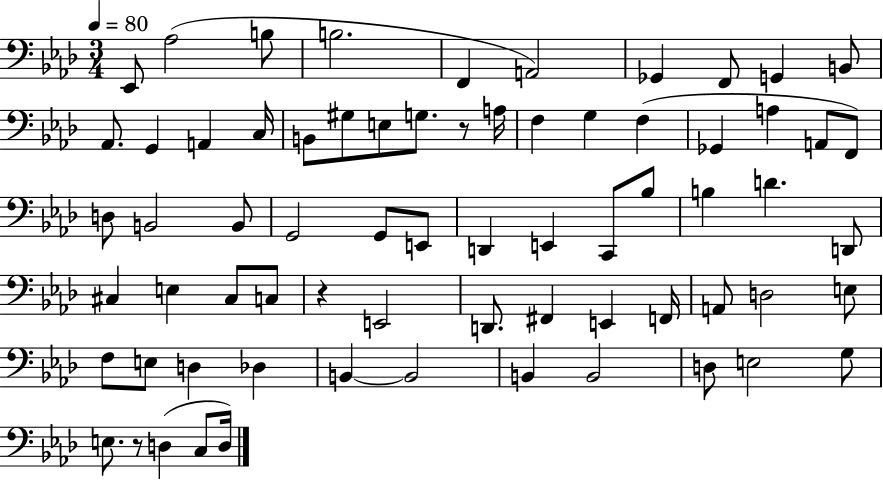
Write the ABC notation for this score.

X:1
T:
M:3/4
L:1/8
Q:1/4=80
K:Ab clef=bass
E,, (A,4 =B, | =B,6 | F,,2 =A,,4) | _G,,2 F,, =G,,2 =B,, |
A,,3/2 G,,2 =A,,2 C,/2 | =B,, ^G, =E, =G,3/2 z =A,/2 | F,2 G,2 (F,2 | _G,,2 =A,2 =A,, F,,) |
=D, =B,,4 =B,, | G,,4 G,, =E,, | =D,,2 =E,,2 C,, B, | =B,2 =D3 =D,, |
^C,2 =E,2 ^C, =C, | z2 =E,,4 | =D,,3/2 ^F,,2 =E,,2 =F,,/2 | =A,, =D,4 =E, |
F, =E, =D,2 _D,2 | =B,,2- =B,,4 | =B,,2 =B,,4 | =D, =E,4 G, |
=E,3/2 z (=D,2 C, =D,/2) |]